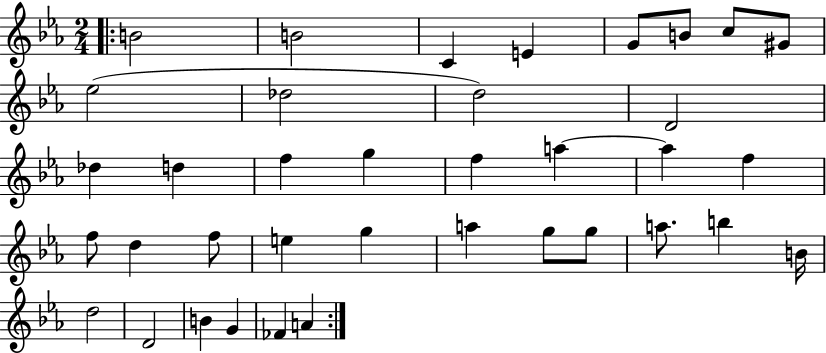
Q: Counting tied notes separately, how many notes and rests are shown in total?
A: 37